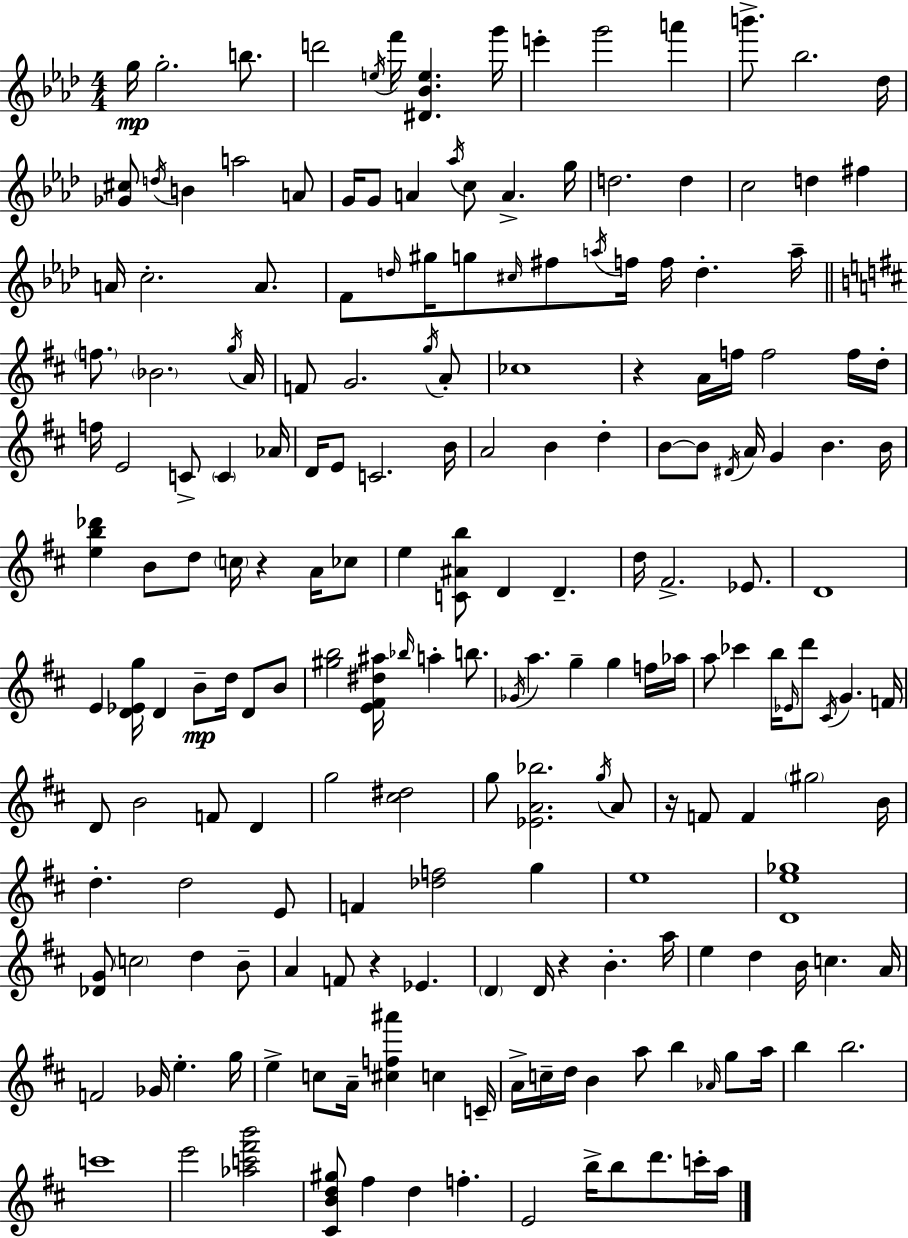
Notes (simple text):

G5/s G5/h. B5/e. D6/h {E5/s} F6/s [D#4,Bb4,E5]/q. G6/s E6/q G6/h A6/q B6/e. Bb5/h. Db5/s [Gb4,C#5]/e {D5/s} B4/q A5/h A4/e G4/s G4/e A4/q {Ab5/s} C5/e A4/q. G5/s D5/h. D5/q C5/h D5/q F#5/q A4/s C5/h. A4/e. F4/e {D5/s} G#5/s G5/e {C#5/s} F#5/e {A5/s} F5/s F5/s D5/q. A5/s F5/e. Bb4/h. {G5/s} A4/s F4/e G4/h. {G5/s} A4/e Cb5/w R/q A4/s F5/s F5/h F5/s D5/s F5/s E4/h C4/e C4/q Ab4/s D4/s E4/e C4/h. B4/s A4/h B4/q D5/q B4/e B4/e {D#4/s} A4/s G4/q B4/q. B4/s [E5,B5,Db6]/q B4/e D5/e C5/s R/q A4/s Cb5/e E5/q [C4,A#4,B5]/e D4/q D4/q. D5/s F#4/h. Eb4/e. D4/w E4/q [D4,Eb4,G5]/s D4/q B4/e D5/s D4/e B4/e [G#5,B5]/h [E4,F#4,D#5,A#5]/s {Bb5/s} A5/q B5/e. {Gb4/s} A5/q. G5/q G5/q F5/s Ab5/s A5/e Cb6/q B5/s {Eb4/s} D6/e {C#4/s} G4/q. F4/s D4/e B4/h F4/e D4/q G5/h [C#5,D#5]/h G5/e [Eb4,A4,Bb5]/h. {G5/s} A4/e R/s F4/e F4/q G#5/h B4/s D5/q. D5/h E4/e F4/q [Db5,F5]/h G5/q E5/w [D4,E5,Gb5]/w [Db4,G4]/e C5/h D5/q B4/e A4/q F4/e R/q Eb4/q. D4/q D4/s R/q B4/q. A5/s E5/q D5/q B4/s C5/q. A4/s F4/h Gb4/s E5/q. G5/s E5/q C5/e A4/s [C#5,F5,A#6]/q C5/q C4/s A4/s C5/s D5/s B4/q A5/e B5/q {Ab4/s} G5/e A5/s B5/q B5/h. C6/w E6/h [Ab5,C6,F#6,B6]/h [C#4,B4,D5,G#5]/e F#5/q D5/q F5/q. E4/h B5/s B5/e D6/e. C6/s A5/s